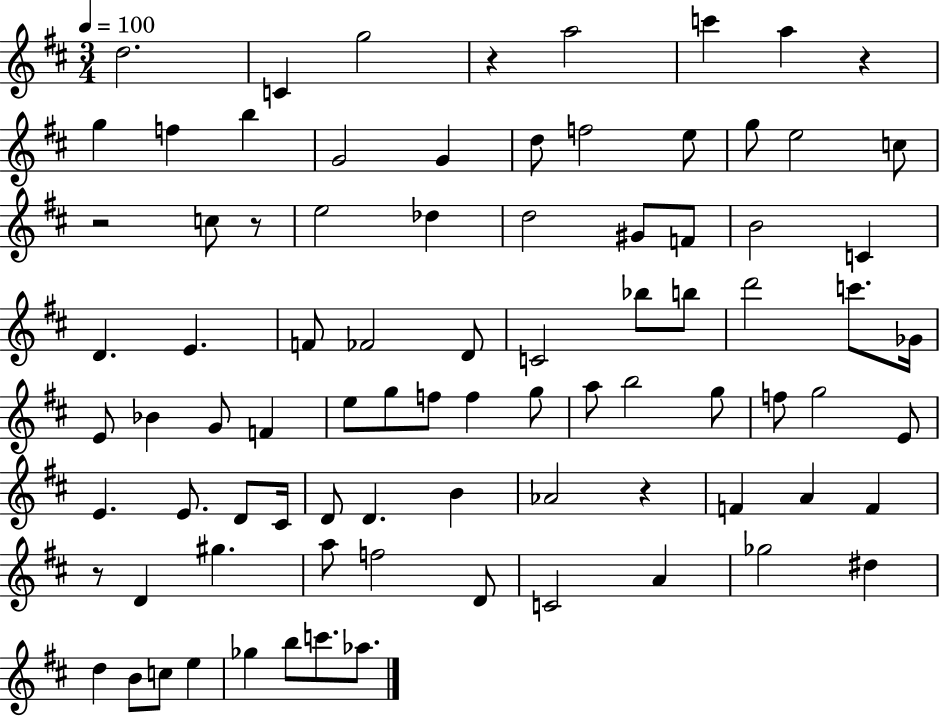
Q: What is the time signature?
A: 3/4